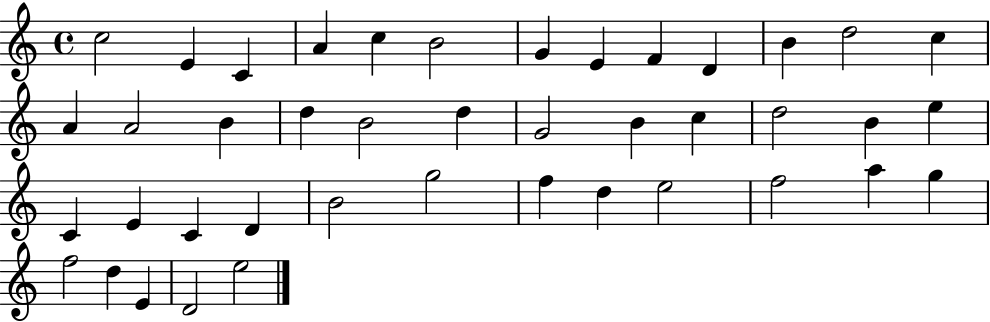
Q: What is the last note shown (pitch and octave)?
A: E5